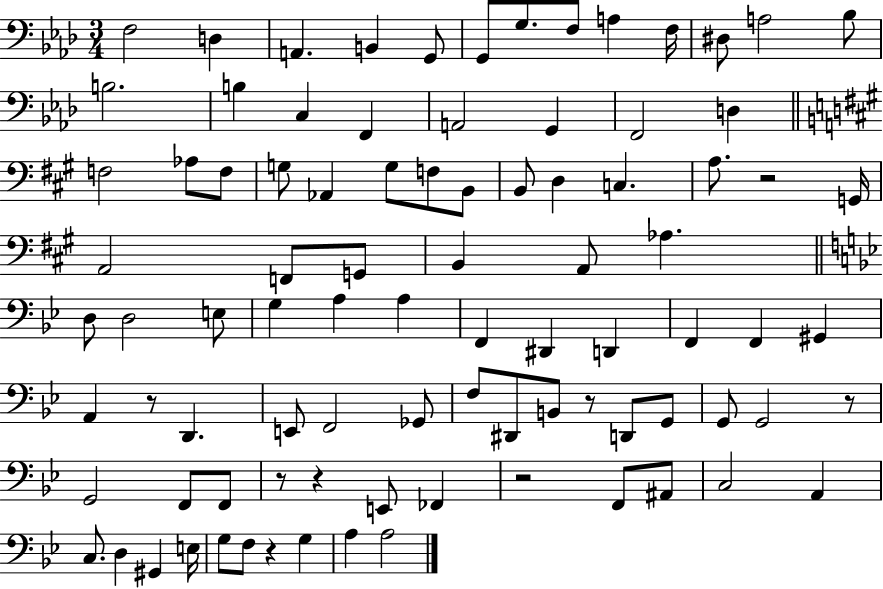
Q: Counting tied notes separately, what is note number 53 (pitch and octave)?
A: A2